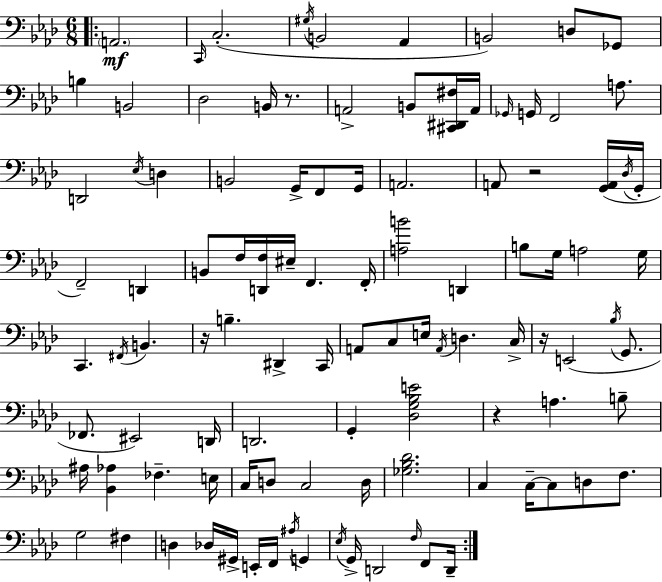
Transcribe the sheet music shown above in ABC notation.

X:1
T:
M:6/8
L:1/8
K:Fm clef=bass
|: !mf!=A,,6 | {C,,/2} (.C,6 | {/^G,/2} =B,,4 A,,2 | =B,,4) =D, _G,, |
=B,2 =B,,4 | D,4 =B,,/2 z3/2 | !accent!=A,,4 =B,, [^C,,^D,,^F,]/2 =A,,/2 | {_G,,/2} =G,,/2 F,,4 =A,3/2 |
=D,,4 {/E,/2} =D,2 | =B,,4 !accent!G,,/2 F,, G,,/2 | =A,,6 | =A,, z4 ([G,,=A,,]/2 {/D,/2} .G,,/2 |
!tenuto!F,,4) =D,,2 | =B,, F,/2 [=D,,F,]/2 !tenuto!^E,/2 F,,3 .F,,/2 | [=A,=B]4 =D,,2 | =B, G,/2 =A,4 G,/2 |
C,,3 {/^F,,/2} =B,,3 | z/2 !tenuto!=B,3 !accent!^D,,2 C,,/2 | =A,, C, =E,/2 {/=A,,/2} =D,3 !accent!C,/2 | z/2 (=E,,4 {/B,/2} G,,3/2 |
_F,,3/2 ^E,,4) =D,,/2 | =D,,6 | .G,,2 [D,G,B,=E]4 | z2 =A,3 !tenuto!=B, |
^A,/2 [B,,_A,]2 !tenuto!_F,3 =E,/2 | C,/2 =D, C,4 =D,/2 | [_G,B,D]6 | C,2 !tenuto!C,/2- C, =D, F,3/2 |
G,4 ^F,2 | =D,2 _D,/2 !accent!^G,,/2 .=E,,/2 F,,/2 {/^A,/2} =G,,2 | {/E,/2} !accent!G,,/2 =D,,4 {F,/2} F,, !tenuto!=D,,/2 :|